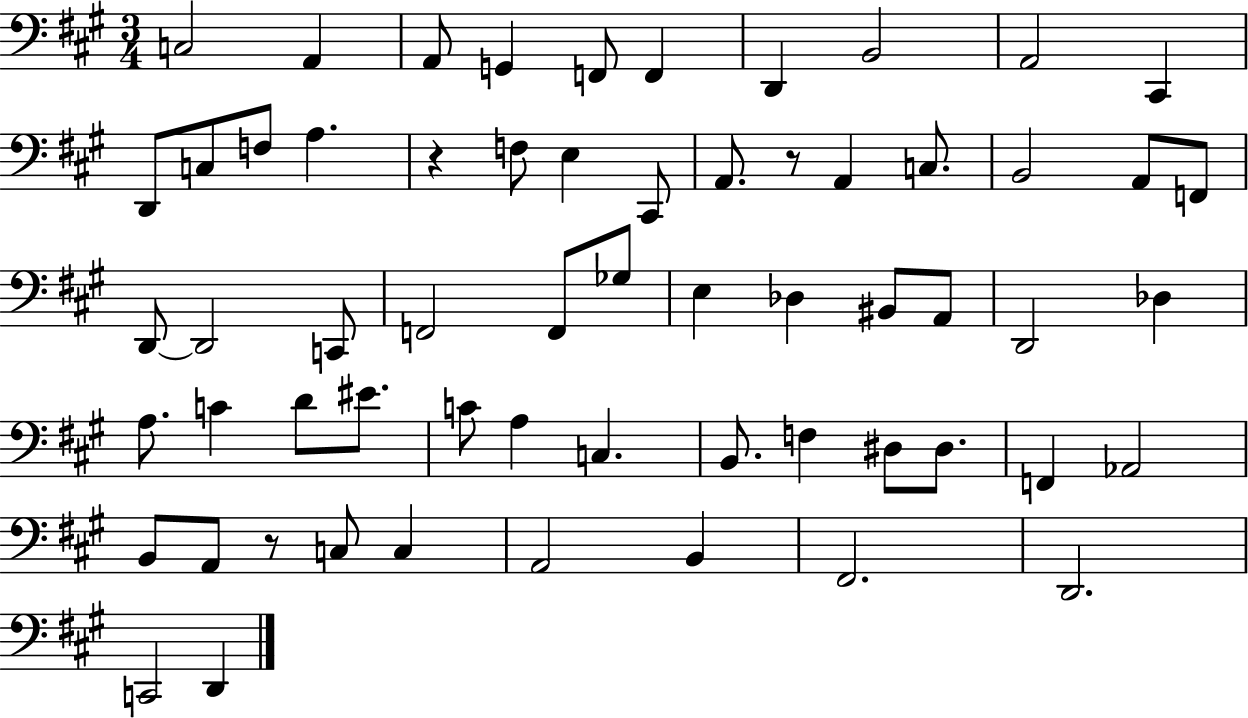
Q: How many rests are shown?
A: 3